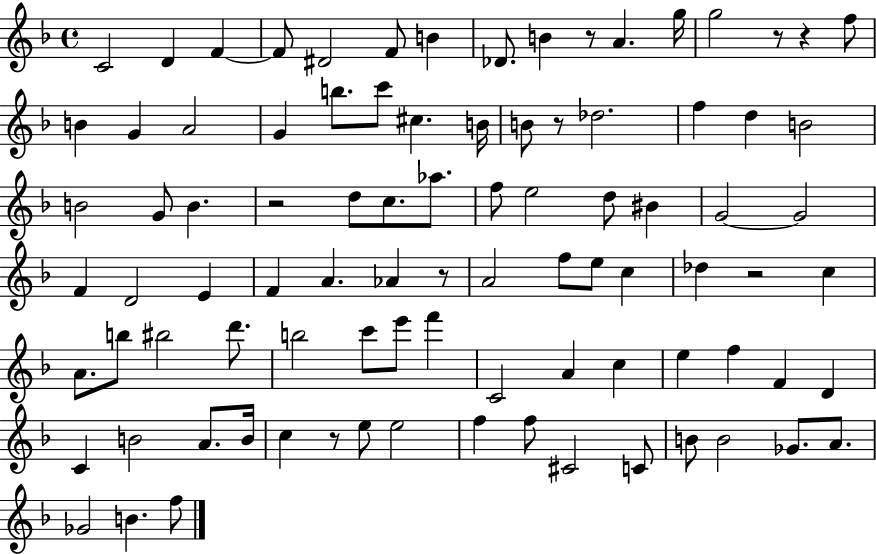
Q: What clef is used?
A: treble